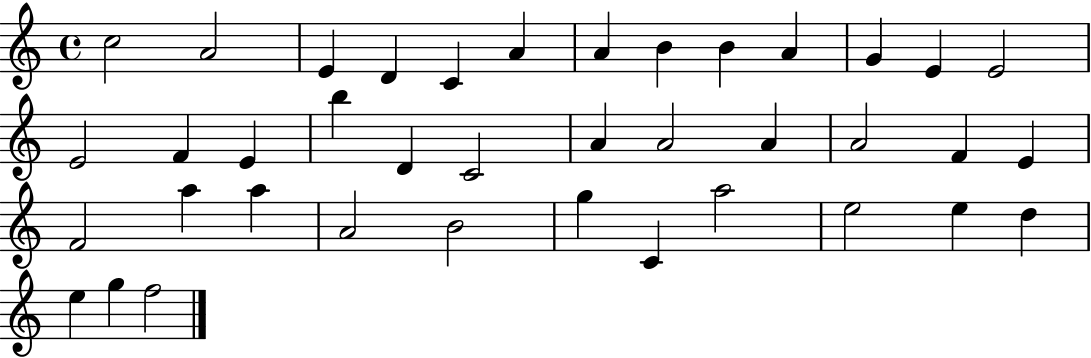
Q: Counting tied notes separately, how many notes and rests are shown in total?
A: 39